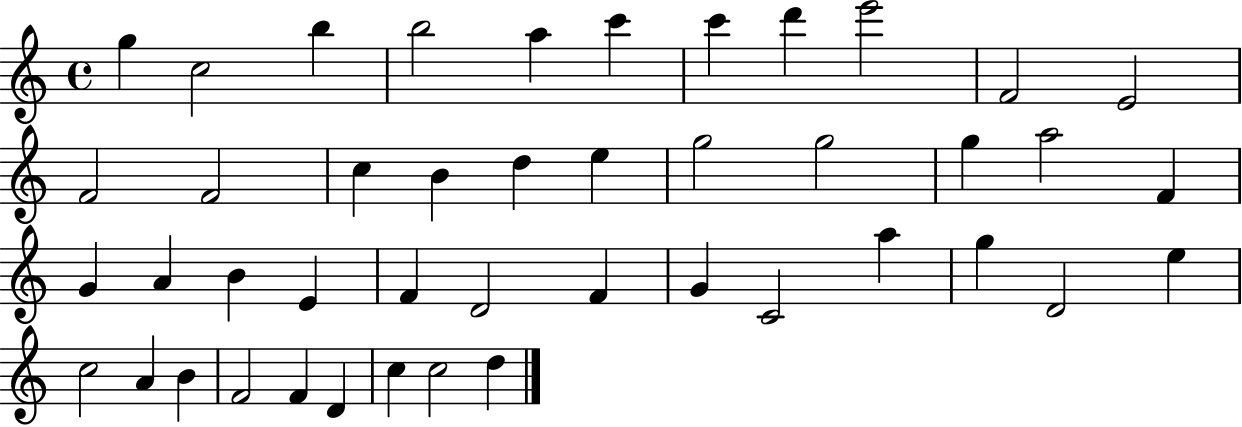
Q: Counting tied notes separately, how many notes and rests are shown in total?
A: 44